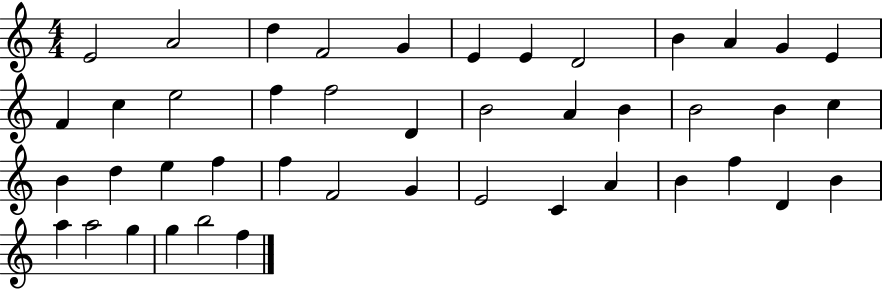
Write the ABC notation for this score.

X:1
T:
M:4/4
L:1/8
K:C
E4 A4 | d2 F4 G2 | E2 E2 D4 | B2 A2 G2 E2 |
F2 c2 e4 | f2 f4 D2 | B4 A2 B2 | B4 B2 c2 |
B2 d2 e2 f2 | f2 F4 G2 | E4 C2 A2 | B2 f2 D2 B2 |
a2 a4 g2 | g2 b4 f2 |]